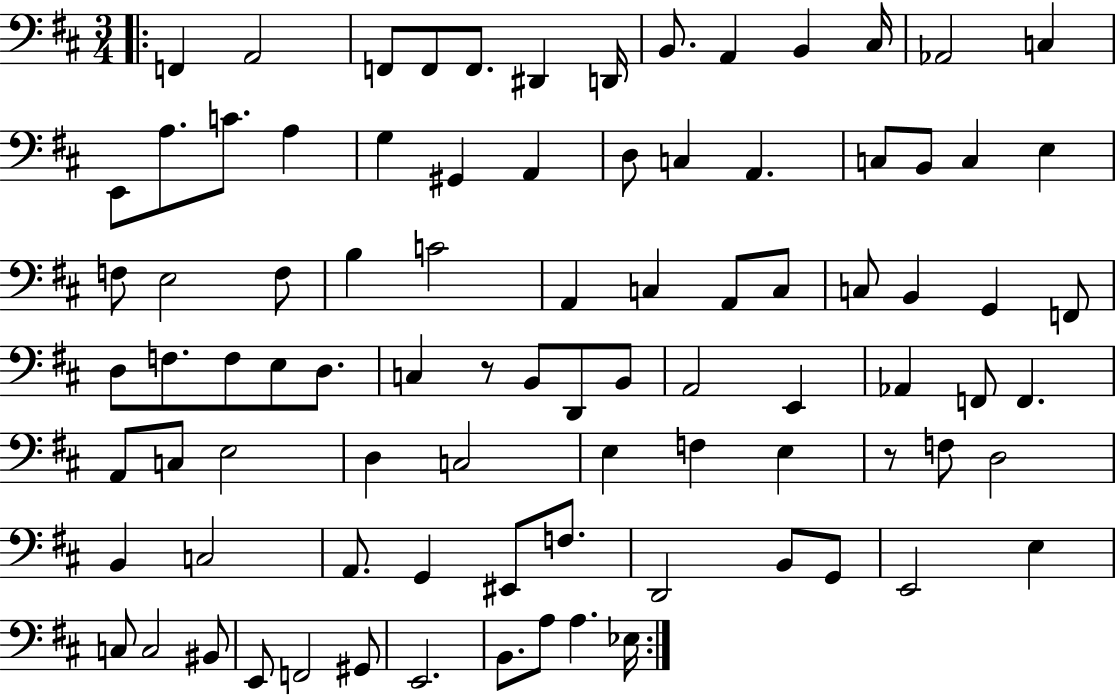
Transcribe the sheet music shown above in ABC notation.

X:1
T:
M:3/4
L:1/8
K:D clef=bass
|: =F,,2 A,,4 | =F,, =F,, =F,,3/2 ^D,,2 =D,,/2 | B,,3/2 A,,2 B,,2 C,/2 | _A,,4 =C,2 |
E,, A,3/2 =C3/2 A,2 | G,2 ^G,,2 A,,2 | D, =C,2 A,,3 | =C, B,, =C,2 E,2 |
=F, E,4 =F, | B,2 =C4 | A,,2 =C,2 A,, =C, | =C, B,,2 G,,2 =F,, |
D, =F,3/2 =F, E, D,3/2 | =C,2 z B,, D,, B,, | A,,4 E,,2 | _A,,2 =F,, =F,,3 |
A,, =C, E,4 | D,2 =C,4 | E,2 =F,2 E,2 | z =F, D,4 |
B,,2 =C,4 | A,,3/2 G,,2 ^E,, =F,3/2 | D,,4 B,, G,, | E,,4 E,2 |
=C, =C,4 ^B,, | E,, =F,,4 ^G,, | E,,6 | B,,3/2 A, A,3 _E,/2 :|